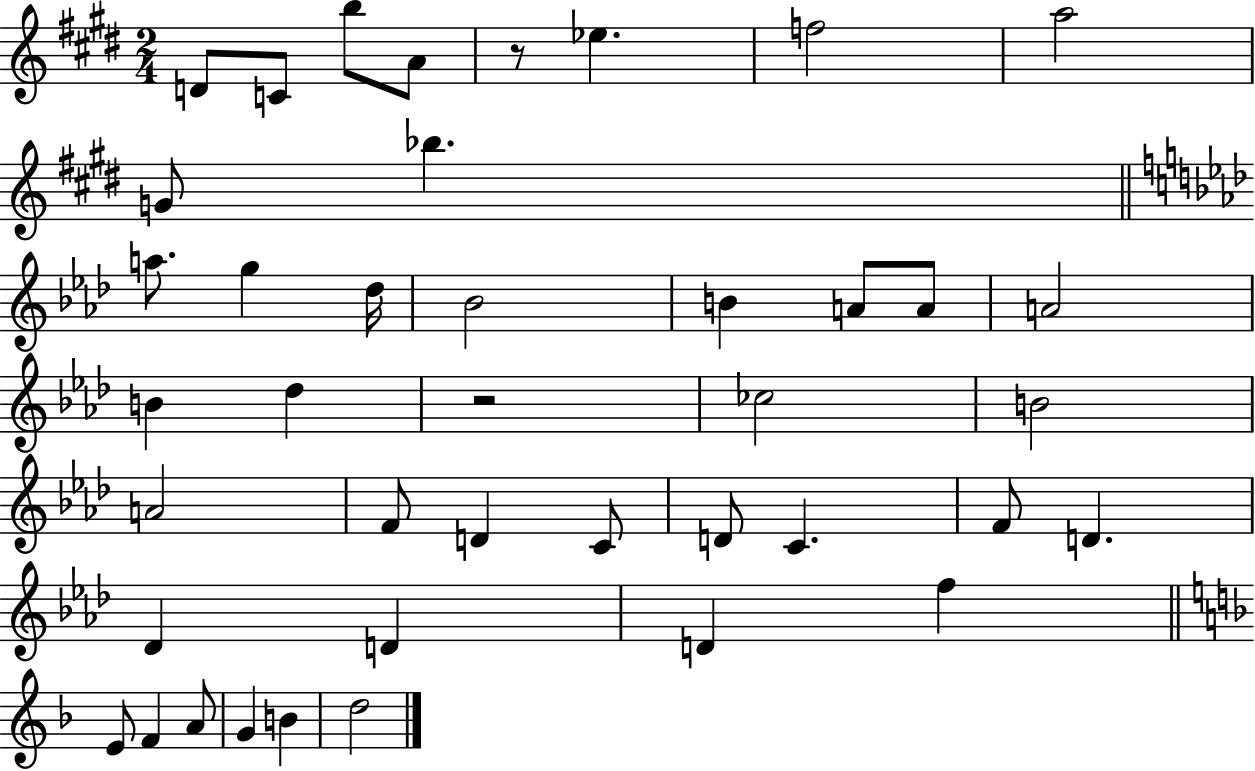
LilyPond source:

{
  \clef treble
  \numericTimeSignature
  \time 2/4
  \key e \major
  d'8 c'8 b''8 a'8 | r8 ees''4. | f''2 | a''2 | \break g'8 bes''4. | \bar "||" \break \key aes \major a''8. g''4 des''16 | bes'2 | b'4 a'8 a'8 | a'2 | \break b'4 des''4 | r2 | ces''2 | b'2 | \break a'2 | f'8 d'4 c'8 | d'8 c'4. | f'8 d'4. | \break des'4 d'4 | d'4 f''4 | \bar "||" \break \key d \minor e'8 f'4 a'8 | g'4 b'4 | d''2 | \bar "|."
}